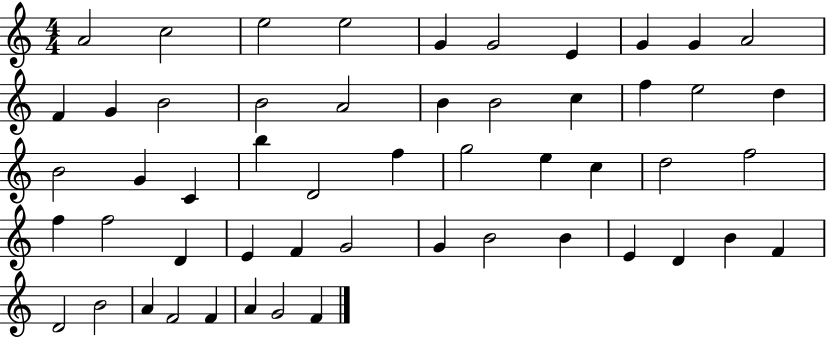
A4/h C5/h E5/h E5/h G4/q G4/h E4/q G4/q G4/q A4/h F4/q G4/q B4/h B4/h A4/h B4/q B4/h C5/q F5/q E5/h D5/q B4/h G4/q C4/q B5/q D4/h F5/q G5/h E5/q C5/q D5/h F5/h F5/q F5/h D4/q E4/q F4/q G4/h G4/q B4/h B4/q E4/q D4/q B4/q F4/q D4/h B4/h A4/q F4/h F4/q A4/q G4/h F4/q